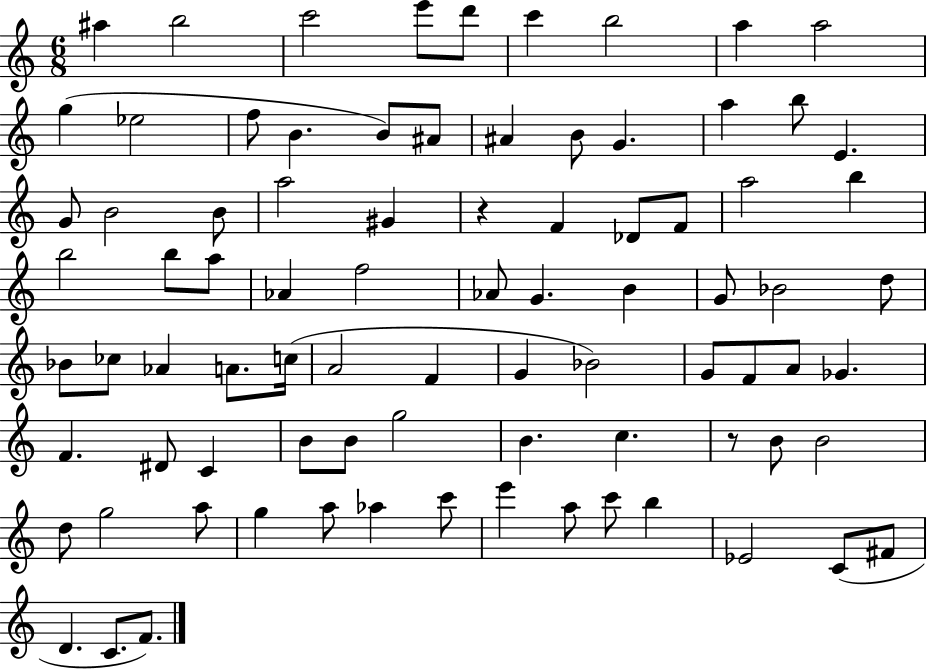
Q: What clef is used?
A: treble